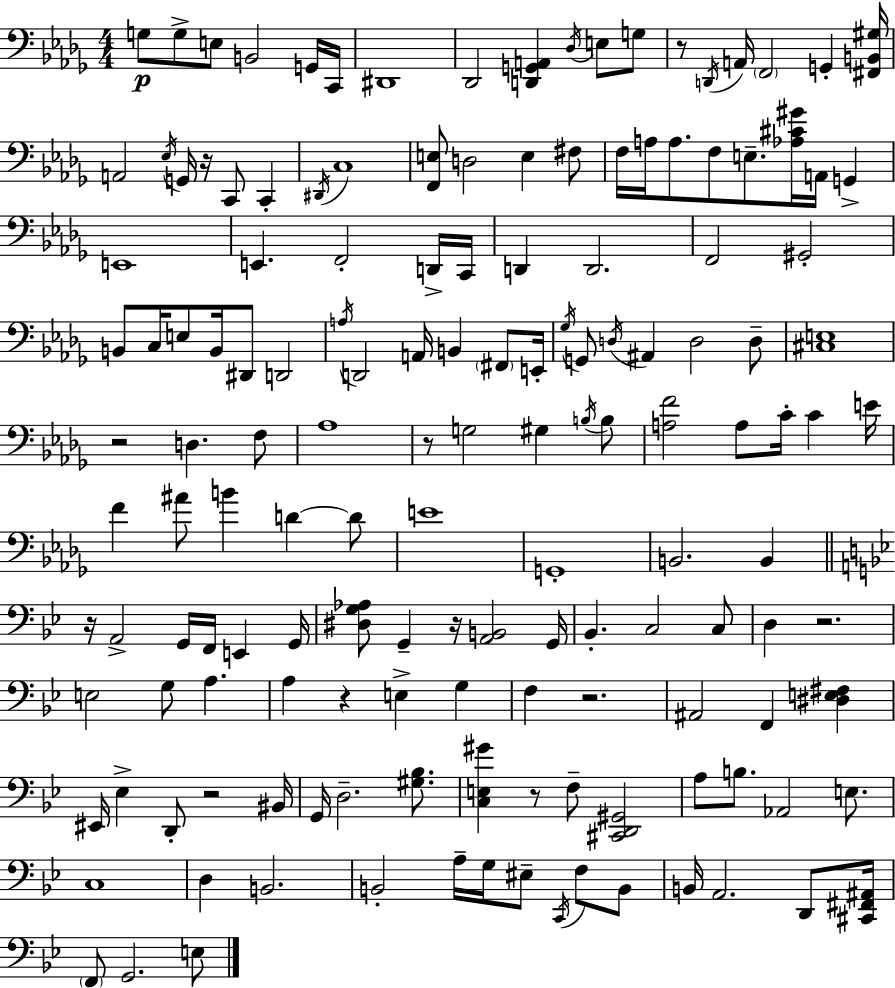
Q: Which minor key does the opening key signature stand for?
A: Bb minor